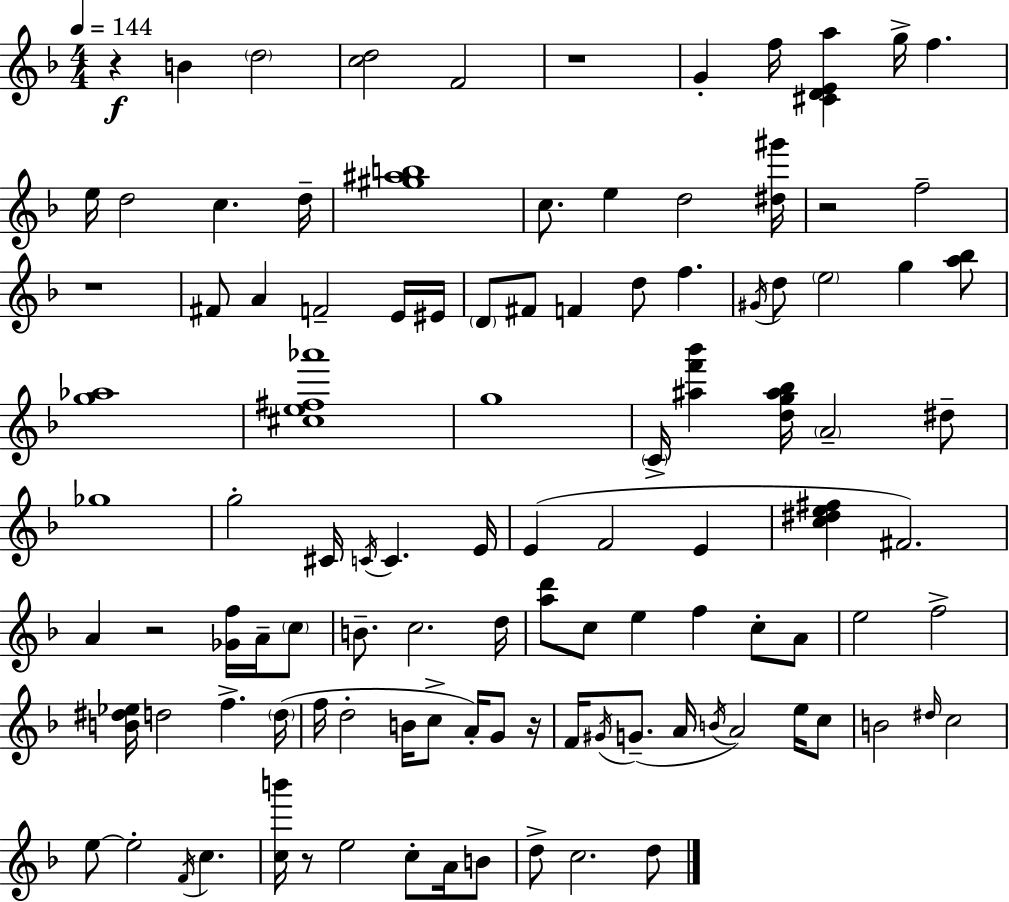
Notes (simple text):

R/q B4/q D5/h [C5,D5]/h F4/h R/w G4/q F5/s [C#4,D4,E4,A5]/q G5/s F5/q. E5/s D5/h C5/q. D5/s [G#5,A#5,B5]/w C5/e. E5/q D5/h [D#5,G#6]/s R/h F5/h R/w F#4/e A4/q F4/h E4/s E#4/s D4/e F#4/e F4/q D5/e F5/q. {G#4/s} D5/e E5/h G5/q [A5,Bb5]/e [G5,Ab5]/w [C#5,E5,F#5,Ab6]/w G5/w C4/s [A#5,F6,Bb6]/q [D5,G5,A#5,Bb5]/s A4/h D#5/e Gb5/w G5/h C#4/s {C4/s} C4/q. E4/s E4/q F4/h E4/q [C5,D#5,E5,F#5]/q F#4/h. A4/q R/h [Gb4,F5]/s A4/s C5/e B4/e. C5/h. D5/s [A5,D6]/e C5/e E5/q F5/q C5/e A4/e E5/h F5/h [B4,D#5,Eb5]/s D5/h F5/q. D5/s F5/s D5/h B4/s C5/e A4/s G4/e R/s F4/s {G#4/s} G4/e. A4/s {B4/s} A4/h E5/s C5/e B4/h {D#5/s} C5/h E5/e E5/h {F4/s} C5/q. [C5,B6]/s R/e E5/h C5/e A4/s B4/e D5/e C5/h. D5/e